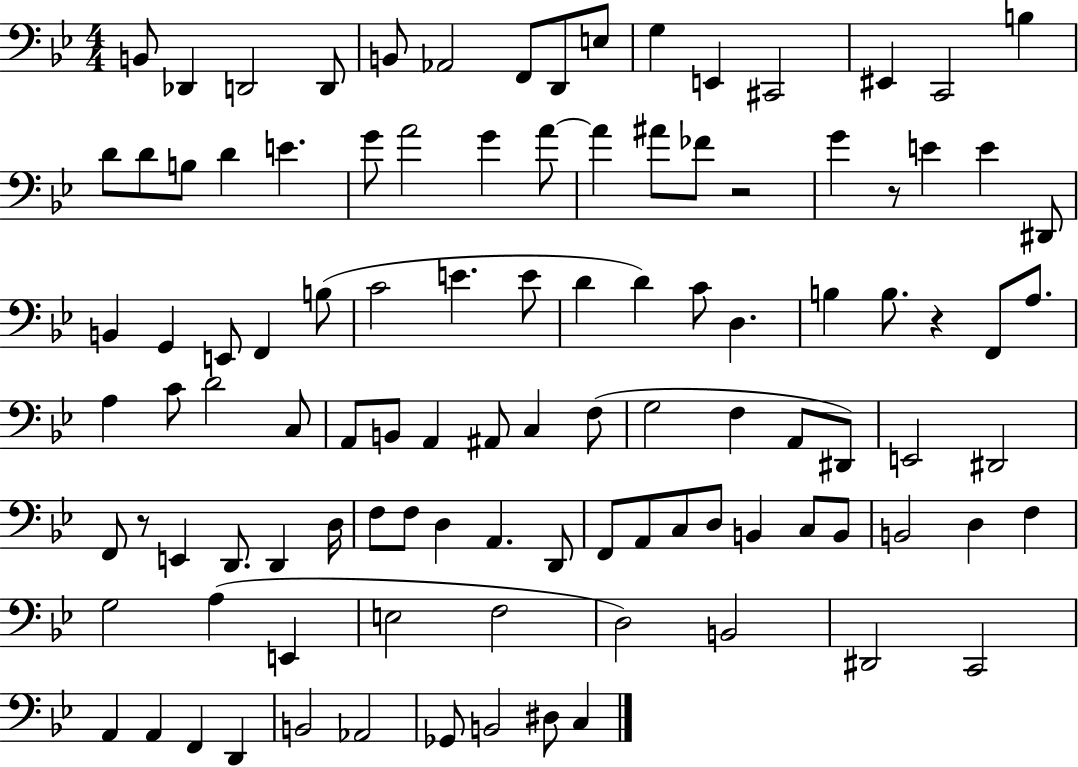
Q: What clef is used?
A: bass